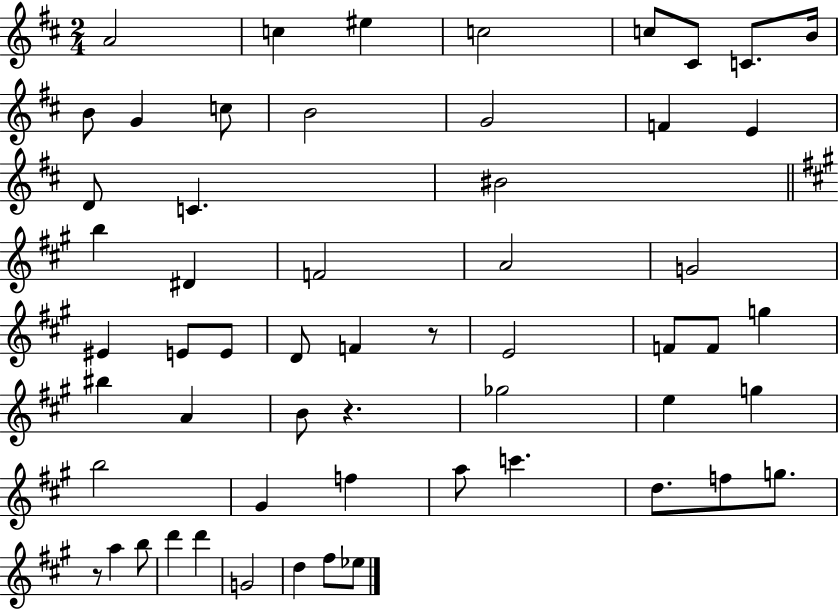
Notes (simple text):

A4/h C5/q E#5/q C5/h C5/e C#4/e C4/e. B4/s B4/e G4/q C5/e B4/h G4/h F4/q E4/q D4/e C4/q. B#4/h B5/q D#4/q F4/h A4/h G4/h E#4/q E4/e E4/e D4/e F4/q R/e E4/h F4/e F4/e G5/q B#5/q A4/q B4/e R/q. Gb5/h E5/q G5/q B5/h G#4/q F5/q A5/e C6/q. D5/e. F5/e G5/e. R/e A5/q B5/e D6/q D6/q G4/h D5/q F#5/e Eb5/e